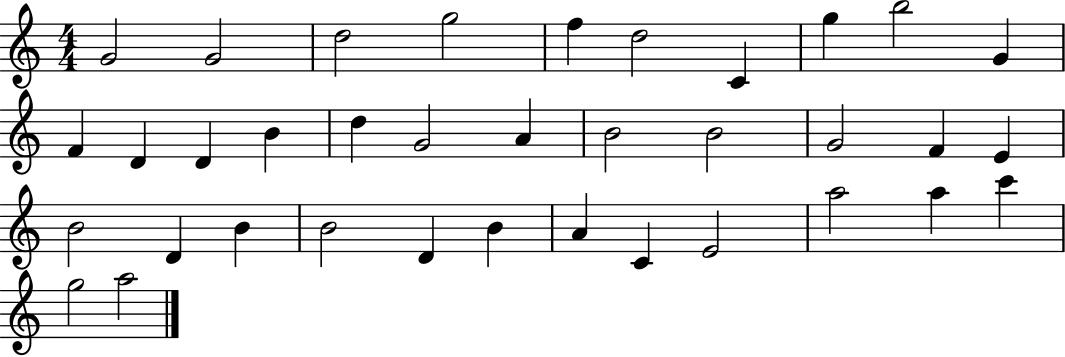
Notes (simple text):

G4/h G4/h D5/h G5/h F5/q D5/h C4/q G5/q B5/h G4/q F4/q D4/q D4/q B4/q D5/q G4/h A4/q B4/h B4/h G4/h F4/q E4/q B4/h D4/q B4/q B4/h D4/q B4/q A4/q C4/q E4/h A5/h A5/q C6/q G5/h A5/h